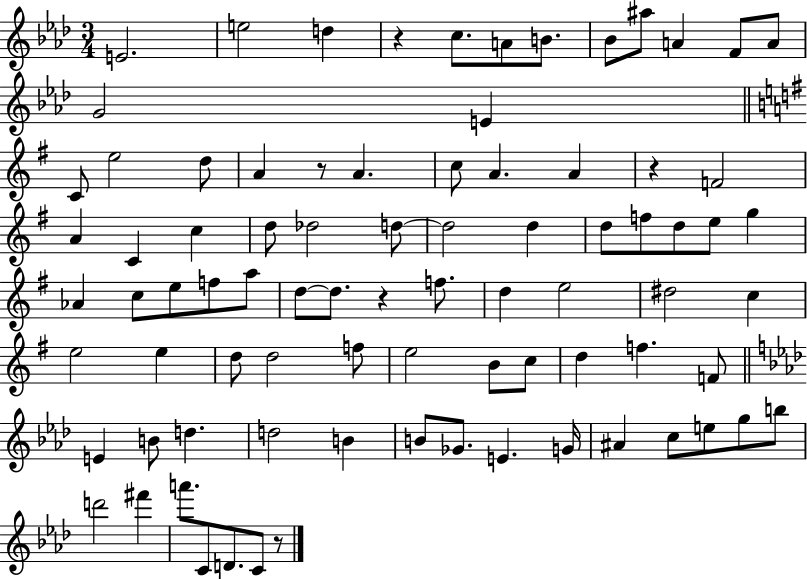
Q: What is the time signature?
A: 3/4